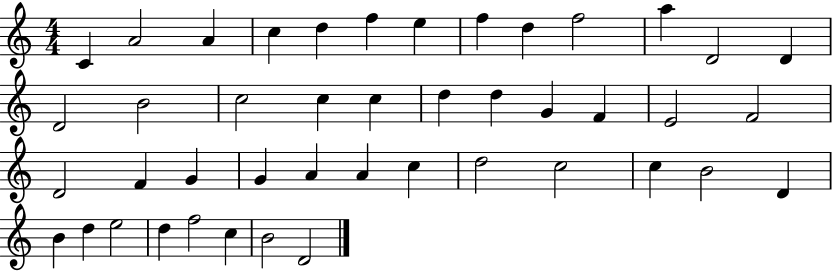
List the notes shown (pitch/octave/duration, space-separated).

C4/q A4/h A4/q C5/q D5/q F5/q E5/q F5/q D5/q F5/h A5/q D4/h D4/q D4/h B4/h C5/h C5/q C5/q D5/q D5/q G4/q F4/q E4/h F4/h D4/h F4/q G4/q G4/q A4/q A4/q C5/q D5/h C5/h C5/q B4/h D4/q B4/q D5/q E5/h D5/q F5/h C5/q B4/h D4/h